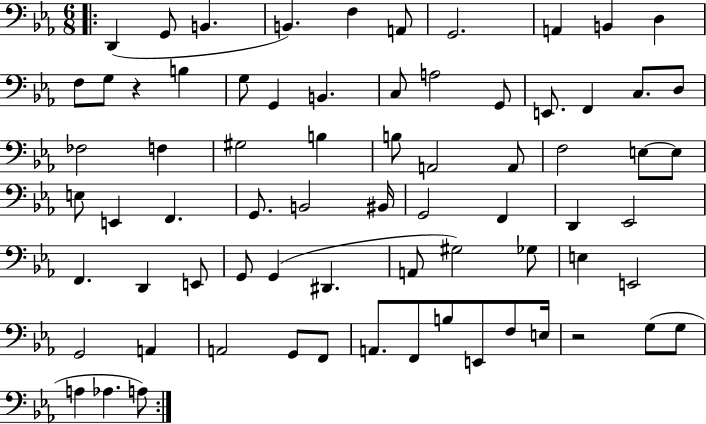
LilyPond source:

{
  \clef bass
  \numericTimeSignature
  \time 6/8
  \key ees \major
  \repeat volta 2 { \bar ".|:" d,4( g,8 b,4. | b,4.) f4 a,8 | g,2. | a,4 b,4 d4 | \break f8 g8 r4 b4 | g8 g,4 b,4. | c8 a2 g,8 | e,8. f,4 c8. d8 | \break fes2 f4 | gis2 b4 | b8 a,2 a,8 | f2 e8~ e8 | \break e8 e,4 f,4. | g,8. b,2 bis,16 | g,2 f,4 | d,4 ees,2 | \break f,4. d,4 e,8 | g,8 g,4( dis,4. | a,8 gis2) ges8 | e4 e,2 | \break g,2 a,4 | a,2 g,8 f,8 | a,8. f,8 b8 e,8 f8 e16 | r2 g8( g8 | \break a4 aes4. a8) | }
}